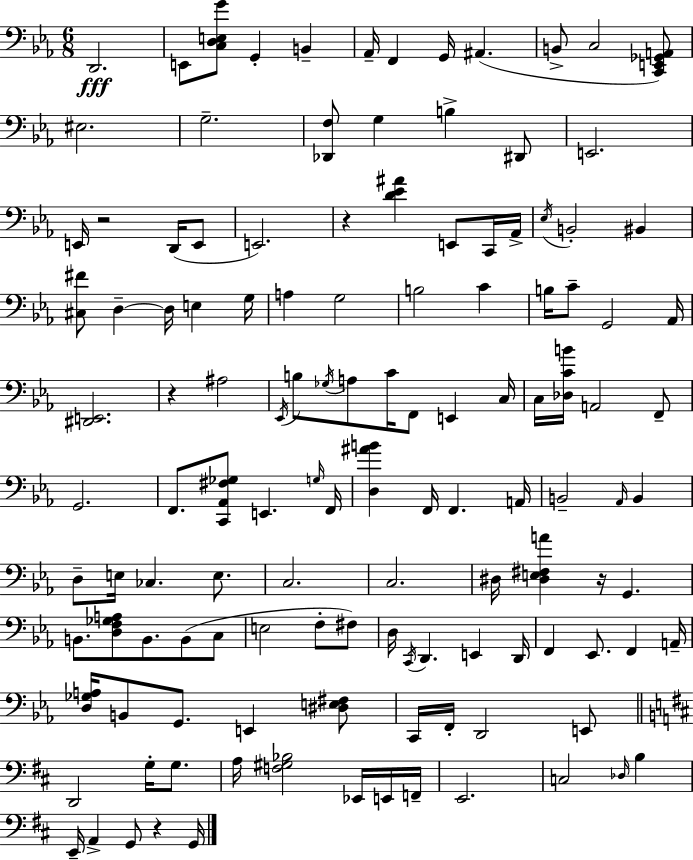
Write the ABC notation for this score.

X:1
T:
M:6/8
L:1/8
K:Cm clef=bass
!fff!D,,6 | =E,, [C,D,=E,G] .G,,2 !tenuto!=B,,2 | !tenuto!A,,/2 F,,2 G,,/2 (^A,,3 | !accent!=B,, C,4 [C,,=E,,_G,,=A,,]) |
^E,6 | !tenuto!G,6 | [_D,,F,] G,2 !accent!=B,2 ^D,, | =E,,6 |
=E,,/2 z4 (D,,/2 =E,, | =E,,6) | z2 [DE^A]2 =E,, C,,/2 !accent!_A,,/2 | {/E,/2} .=B,,4 ^B,,2 |
[^C,^F] !tenuto!D,2- D,/2 =E,2 G,/2 | =A,2 G,4 | =B,4 C2 | =B,/2 !tenuto!C G,,4 A,,/2 |
[^D,,=E,,]6 | z2 ^A,4 | {/E,,/2} =B, {/_G,/2} =A, C/2 F,, =E,,2 C,/2 | C,/2 [_D,C=B]/2 =A,,4 !tenuto!F,, |
G,,6 | F,,3/2 [C,,A,,^F,_G,] =E,,3 {=G,/2} =F,,/2 | [D,^A=B]2 F,,/2 F,,3 =A,,/2 | !tenuto!=B,,4 {A,,/2} =B,,2 |
!tenuto!D, =E,/2 _C,3 =E,3/2 | C,6 | C,6 | ^D,/2 [^D,=E,^F,=A]2 z/2 G,,3 |
=B,,3/2 [D,F,_G,=A,] =B,,3/2 (=B,, C, | =E,4 .F, ^F,) | D,/2 {/C,,/2} D,,3 =E,,2 D,,/2 | F,,2 E,,3/2 F,,2 !tenuto!=A,,/2 |
[D,_G,=A,]/2 =B,, =G,,3/2 =E,,2 [^D,=E,^F,] | C,,/2 .F,,/2 D,,4 =E,, ||
K:D clef=bass
D,,4 .G,/2 G,3/2 | A,/2 [=F,^G,_B,]4 _E,,/2 =E,,/2 !tenuto!=F,,/2 | E,,6 | =C,4 {_D,/2} B,2 |
!tenuto!E,,/2 !accent!A,,2 G,, z2 G,,/2 |]